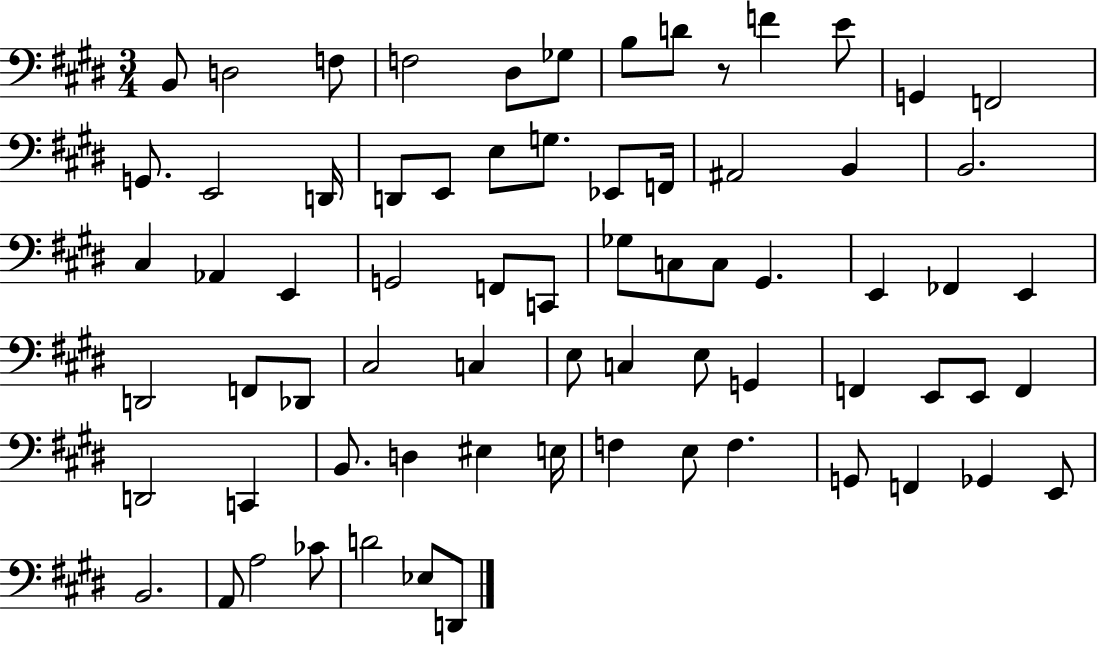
{
  \clef bass
  \numericTimeSignature
  \time 3/4
  \key e \major
  b,8 d2 f8 | f2 dis8 ges8 | b8 d'8 r8 f'4 e'8 | g,4 f,2 | \break g,8. e,2 d,16 | d,8 e,8 e8 g8. ees,8 f,16 | ais,2 b,4 | b,2. | \break cis4 aes,4 e,4 | g,2 f,8 c,8 | ges8 c8 c8 gis,4. | e,4 fes,4 e,4 | \break d,2 f,8 des,8 | cis2 c4 | e8 c4 e8 g,4 | f,4 e,8 e,8 f,4 | \break d,2 c,4 | b,8. d4 eis4 e16 | f4 e8 f4. | g,8 f,4 ges,4 e,8 | \break b,2. | a,8 a2 ces'8 | d'2 ees8 d,8 | \bar "|."
}